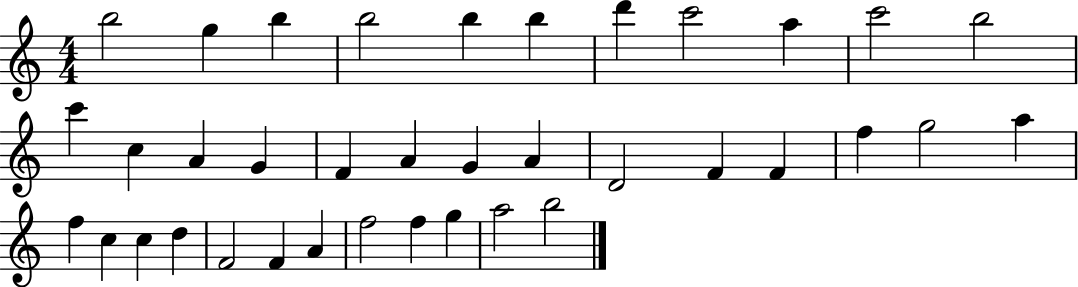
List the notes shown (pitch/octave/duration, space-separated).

B5/h G5/q B5/q B5/h B5/q B5/q D6/q C6/h A5/q C6/h B5/h C6/q C5/q A4/q G4/q F4/q A4/q G4/q A4/q D4/h F4/q F4/q F5/q G5/h A5/q F5/q C5/q C5/q D5/q F4/h F4/q A4/q F5/h F5/q G5/q A5/h B5/h